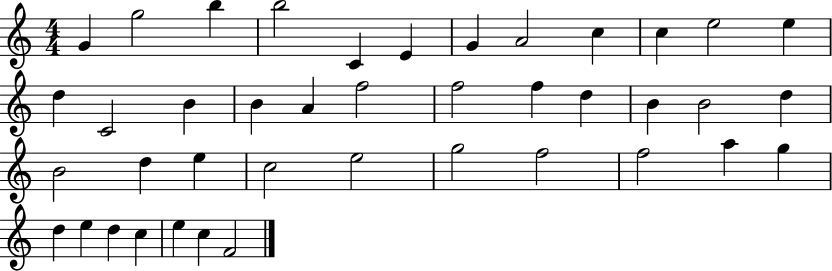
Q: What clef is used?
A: treble